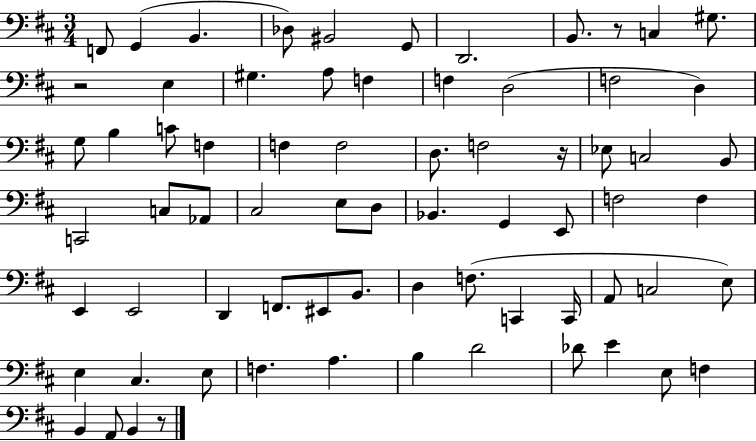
X:1
T:
M:3/4
L:1/8
K:D clef=bass
=F,, (G,,2 B,,3 | _D,) ^B,,4 G,, | D,,6 | B,,3/2 z =C,2 ^G,3/2 |
z4 E,2 | ^G,3 A, =F,2 | =F,2 (D,4 | =F,4 D,2) |
G, B,2 =C =F,2 | =F,2 =F,4 | D,3/2 =F,4 z/2 | _E, =C,4 B,, |
=C,,4 =C, _A,, | C,4 E, D, | _B,,3 G,,2 E,, | =F,4 =F,2 |
E,,2 E,,4 | D,,2 =F,,3/2 ^E,, B,,3/2 | D,2 (=F,3/2 =C,,2 =C,,/2 | A,, =C,4 E,) |
E,2 C,3 E, | =F,3 A,3 | B,2 D4 | _D E2 E, =F,2 |
B,,2 A,, B,,2 z |]